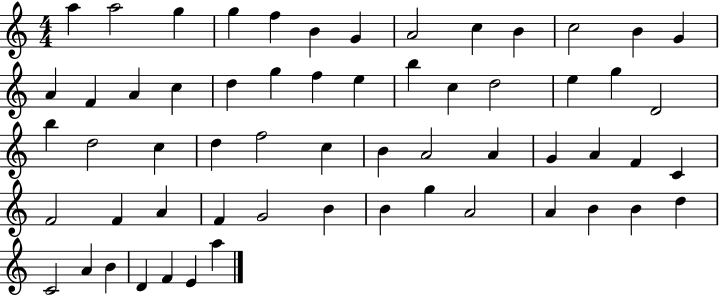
{
  \clef treble
  \numericTimeSignature
  \time 4/4
  \key c \major
  a''4 a''2 g''4 | g''4 f''4 b'4 g'4 | a'2 c''4 b'4 | c''2 b'4 g'4 | \break a'4 f'4 a'4 c''4 | d''4 g''4 f''4 e''4 | b''4 c''4 d''2 | e''4 g''4 d'2 | \break b''4 d''2 c''4 | d''4 f''2 c''4 | b'4 a'2 a'4 | g'4 a'4 f'4 c'4 | \break f'2 f'4 a'4 | f'4 g'2 b'4 | b'4 g''4 a'2 | a'4 b'4 b'4 d''4 | \break c'2 a'4 b'4 | d'4 f'4 e'4 a''4 | \bar "|."
}